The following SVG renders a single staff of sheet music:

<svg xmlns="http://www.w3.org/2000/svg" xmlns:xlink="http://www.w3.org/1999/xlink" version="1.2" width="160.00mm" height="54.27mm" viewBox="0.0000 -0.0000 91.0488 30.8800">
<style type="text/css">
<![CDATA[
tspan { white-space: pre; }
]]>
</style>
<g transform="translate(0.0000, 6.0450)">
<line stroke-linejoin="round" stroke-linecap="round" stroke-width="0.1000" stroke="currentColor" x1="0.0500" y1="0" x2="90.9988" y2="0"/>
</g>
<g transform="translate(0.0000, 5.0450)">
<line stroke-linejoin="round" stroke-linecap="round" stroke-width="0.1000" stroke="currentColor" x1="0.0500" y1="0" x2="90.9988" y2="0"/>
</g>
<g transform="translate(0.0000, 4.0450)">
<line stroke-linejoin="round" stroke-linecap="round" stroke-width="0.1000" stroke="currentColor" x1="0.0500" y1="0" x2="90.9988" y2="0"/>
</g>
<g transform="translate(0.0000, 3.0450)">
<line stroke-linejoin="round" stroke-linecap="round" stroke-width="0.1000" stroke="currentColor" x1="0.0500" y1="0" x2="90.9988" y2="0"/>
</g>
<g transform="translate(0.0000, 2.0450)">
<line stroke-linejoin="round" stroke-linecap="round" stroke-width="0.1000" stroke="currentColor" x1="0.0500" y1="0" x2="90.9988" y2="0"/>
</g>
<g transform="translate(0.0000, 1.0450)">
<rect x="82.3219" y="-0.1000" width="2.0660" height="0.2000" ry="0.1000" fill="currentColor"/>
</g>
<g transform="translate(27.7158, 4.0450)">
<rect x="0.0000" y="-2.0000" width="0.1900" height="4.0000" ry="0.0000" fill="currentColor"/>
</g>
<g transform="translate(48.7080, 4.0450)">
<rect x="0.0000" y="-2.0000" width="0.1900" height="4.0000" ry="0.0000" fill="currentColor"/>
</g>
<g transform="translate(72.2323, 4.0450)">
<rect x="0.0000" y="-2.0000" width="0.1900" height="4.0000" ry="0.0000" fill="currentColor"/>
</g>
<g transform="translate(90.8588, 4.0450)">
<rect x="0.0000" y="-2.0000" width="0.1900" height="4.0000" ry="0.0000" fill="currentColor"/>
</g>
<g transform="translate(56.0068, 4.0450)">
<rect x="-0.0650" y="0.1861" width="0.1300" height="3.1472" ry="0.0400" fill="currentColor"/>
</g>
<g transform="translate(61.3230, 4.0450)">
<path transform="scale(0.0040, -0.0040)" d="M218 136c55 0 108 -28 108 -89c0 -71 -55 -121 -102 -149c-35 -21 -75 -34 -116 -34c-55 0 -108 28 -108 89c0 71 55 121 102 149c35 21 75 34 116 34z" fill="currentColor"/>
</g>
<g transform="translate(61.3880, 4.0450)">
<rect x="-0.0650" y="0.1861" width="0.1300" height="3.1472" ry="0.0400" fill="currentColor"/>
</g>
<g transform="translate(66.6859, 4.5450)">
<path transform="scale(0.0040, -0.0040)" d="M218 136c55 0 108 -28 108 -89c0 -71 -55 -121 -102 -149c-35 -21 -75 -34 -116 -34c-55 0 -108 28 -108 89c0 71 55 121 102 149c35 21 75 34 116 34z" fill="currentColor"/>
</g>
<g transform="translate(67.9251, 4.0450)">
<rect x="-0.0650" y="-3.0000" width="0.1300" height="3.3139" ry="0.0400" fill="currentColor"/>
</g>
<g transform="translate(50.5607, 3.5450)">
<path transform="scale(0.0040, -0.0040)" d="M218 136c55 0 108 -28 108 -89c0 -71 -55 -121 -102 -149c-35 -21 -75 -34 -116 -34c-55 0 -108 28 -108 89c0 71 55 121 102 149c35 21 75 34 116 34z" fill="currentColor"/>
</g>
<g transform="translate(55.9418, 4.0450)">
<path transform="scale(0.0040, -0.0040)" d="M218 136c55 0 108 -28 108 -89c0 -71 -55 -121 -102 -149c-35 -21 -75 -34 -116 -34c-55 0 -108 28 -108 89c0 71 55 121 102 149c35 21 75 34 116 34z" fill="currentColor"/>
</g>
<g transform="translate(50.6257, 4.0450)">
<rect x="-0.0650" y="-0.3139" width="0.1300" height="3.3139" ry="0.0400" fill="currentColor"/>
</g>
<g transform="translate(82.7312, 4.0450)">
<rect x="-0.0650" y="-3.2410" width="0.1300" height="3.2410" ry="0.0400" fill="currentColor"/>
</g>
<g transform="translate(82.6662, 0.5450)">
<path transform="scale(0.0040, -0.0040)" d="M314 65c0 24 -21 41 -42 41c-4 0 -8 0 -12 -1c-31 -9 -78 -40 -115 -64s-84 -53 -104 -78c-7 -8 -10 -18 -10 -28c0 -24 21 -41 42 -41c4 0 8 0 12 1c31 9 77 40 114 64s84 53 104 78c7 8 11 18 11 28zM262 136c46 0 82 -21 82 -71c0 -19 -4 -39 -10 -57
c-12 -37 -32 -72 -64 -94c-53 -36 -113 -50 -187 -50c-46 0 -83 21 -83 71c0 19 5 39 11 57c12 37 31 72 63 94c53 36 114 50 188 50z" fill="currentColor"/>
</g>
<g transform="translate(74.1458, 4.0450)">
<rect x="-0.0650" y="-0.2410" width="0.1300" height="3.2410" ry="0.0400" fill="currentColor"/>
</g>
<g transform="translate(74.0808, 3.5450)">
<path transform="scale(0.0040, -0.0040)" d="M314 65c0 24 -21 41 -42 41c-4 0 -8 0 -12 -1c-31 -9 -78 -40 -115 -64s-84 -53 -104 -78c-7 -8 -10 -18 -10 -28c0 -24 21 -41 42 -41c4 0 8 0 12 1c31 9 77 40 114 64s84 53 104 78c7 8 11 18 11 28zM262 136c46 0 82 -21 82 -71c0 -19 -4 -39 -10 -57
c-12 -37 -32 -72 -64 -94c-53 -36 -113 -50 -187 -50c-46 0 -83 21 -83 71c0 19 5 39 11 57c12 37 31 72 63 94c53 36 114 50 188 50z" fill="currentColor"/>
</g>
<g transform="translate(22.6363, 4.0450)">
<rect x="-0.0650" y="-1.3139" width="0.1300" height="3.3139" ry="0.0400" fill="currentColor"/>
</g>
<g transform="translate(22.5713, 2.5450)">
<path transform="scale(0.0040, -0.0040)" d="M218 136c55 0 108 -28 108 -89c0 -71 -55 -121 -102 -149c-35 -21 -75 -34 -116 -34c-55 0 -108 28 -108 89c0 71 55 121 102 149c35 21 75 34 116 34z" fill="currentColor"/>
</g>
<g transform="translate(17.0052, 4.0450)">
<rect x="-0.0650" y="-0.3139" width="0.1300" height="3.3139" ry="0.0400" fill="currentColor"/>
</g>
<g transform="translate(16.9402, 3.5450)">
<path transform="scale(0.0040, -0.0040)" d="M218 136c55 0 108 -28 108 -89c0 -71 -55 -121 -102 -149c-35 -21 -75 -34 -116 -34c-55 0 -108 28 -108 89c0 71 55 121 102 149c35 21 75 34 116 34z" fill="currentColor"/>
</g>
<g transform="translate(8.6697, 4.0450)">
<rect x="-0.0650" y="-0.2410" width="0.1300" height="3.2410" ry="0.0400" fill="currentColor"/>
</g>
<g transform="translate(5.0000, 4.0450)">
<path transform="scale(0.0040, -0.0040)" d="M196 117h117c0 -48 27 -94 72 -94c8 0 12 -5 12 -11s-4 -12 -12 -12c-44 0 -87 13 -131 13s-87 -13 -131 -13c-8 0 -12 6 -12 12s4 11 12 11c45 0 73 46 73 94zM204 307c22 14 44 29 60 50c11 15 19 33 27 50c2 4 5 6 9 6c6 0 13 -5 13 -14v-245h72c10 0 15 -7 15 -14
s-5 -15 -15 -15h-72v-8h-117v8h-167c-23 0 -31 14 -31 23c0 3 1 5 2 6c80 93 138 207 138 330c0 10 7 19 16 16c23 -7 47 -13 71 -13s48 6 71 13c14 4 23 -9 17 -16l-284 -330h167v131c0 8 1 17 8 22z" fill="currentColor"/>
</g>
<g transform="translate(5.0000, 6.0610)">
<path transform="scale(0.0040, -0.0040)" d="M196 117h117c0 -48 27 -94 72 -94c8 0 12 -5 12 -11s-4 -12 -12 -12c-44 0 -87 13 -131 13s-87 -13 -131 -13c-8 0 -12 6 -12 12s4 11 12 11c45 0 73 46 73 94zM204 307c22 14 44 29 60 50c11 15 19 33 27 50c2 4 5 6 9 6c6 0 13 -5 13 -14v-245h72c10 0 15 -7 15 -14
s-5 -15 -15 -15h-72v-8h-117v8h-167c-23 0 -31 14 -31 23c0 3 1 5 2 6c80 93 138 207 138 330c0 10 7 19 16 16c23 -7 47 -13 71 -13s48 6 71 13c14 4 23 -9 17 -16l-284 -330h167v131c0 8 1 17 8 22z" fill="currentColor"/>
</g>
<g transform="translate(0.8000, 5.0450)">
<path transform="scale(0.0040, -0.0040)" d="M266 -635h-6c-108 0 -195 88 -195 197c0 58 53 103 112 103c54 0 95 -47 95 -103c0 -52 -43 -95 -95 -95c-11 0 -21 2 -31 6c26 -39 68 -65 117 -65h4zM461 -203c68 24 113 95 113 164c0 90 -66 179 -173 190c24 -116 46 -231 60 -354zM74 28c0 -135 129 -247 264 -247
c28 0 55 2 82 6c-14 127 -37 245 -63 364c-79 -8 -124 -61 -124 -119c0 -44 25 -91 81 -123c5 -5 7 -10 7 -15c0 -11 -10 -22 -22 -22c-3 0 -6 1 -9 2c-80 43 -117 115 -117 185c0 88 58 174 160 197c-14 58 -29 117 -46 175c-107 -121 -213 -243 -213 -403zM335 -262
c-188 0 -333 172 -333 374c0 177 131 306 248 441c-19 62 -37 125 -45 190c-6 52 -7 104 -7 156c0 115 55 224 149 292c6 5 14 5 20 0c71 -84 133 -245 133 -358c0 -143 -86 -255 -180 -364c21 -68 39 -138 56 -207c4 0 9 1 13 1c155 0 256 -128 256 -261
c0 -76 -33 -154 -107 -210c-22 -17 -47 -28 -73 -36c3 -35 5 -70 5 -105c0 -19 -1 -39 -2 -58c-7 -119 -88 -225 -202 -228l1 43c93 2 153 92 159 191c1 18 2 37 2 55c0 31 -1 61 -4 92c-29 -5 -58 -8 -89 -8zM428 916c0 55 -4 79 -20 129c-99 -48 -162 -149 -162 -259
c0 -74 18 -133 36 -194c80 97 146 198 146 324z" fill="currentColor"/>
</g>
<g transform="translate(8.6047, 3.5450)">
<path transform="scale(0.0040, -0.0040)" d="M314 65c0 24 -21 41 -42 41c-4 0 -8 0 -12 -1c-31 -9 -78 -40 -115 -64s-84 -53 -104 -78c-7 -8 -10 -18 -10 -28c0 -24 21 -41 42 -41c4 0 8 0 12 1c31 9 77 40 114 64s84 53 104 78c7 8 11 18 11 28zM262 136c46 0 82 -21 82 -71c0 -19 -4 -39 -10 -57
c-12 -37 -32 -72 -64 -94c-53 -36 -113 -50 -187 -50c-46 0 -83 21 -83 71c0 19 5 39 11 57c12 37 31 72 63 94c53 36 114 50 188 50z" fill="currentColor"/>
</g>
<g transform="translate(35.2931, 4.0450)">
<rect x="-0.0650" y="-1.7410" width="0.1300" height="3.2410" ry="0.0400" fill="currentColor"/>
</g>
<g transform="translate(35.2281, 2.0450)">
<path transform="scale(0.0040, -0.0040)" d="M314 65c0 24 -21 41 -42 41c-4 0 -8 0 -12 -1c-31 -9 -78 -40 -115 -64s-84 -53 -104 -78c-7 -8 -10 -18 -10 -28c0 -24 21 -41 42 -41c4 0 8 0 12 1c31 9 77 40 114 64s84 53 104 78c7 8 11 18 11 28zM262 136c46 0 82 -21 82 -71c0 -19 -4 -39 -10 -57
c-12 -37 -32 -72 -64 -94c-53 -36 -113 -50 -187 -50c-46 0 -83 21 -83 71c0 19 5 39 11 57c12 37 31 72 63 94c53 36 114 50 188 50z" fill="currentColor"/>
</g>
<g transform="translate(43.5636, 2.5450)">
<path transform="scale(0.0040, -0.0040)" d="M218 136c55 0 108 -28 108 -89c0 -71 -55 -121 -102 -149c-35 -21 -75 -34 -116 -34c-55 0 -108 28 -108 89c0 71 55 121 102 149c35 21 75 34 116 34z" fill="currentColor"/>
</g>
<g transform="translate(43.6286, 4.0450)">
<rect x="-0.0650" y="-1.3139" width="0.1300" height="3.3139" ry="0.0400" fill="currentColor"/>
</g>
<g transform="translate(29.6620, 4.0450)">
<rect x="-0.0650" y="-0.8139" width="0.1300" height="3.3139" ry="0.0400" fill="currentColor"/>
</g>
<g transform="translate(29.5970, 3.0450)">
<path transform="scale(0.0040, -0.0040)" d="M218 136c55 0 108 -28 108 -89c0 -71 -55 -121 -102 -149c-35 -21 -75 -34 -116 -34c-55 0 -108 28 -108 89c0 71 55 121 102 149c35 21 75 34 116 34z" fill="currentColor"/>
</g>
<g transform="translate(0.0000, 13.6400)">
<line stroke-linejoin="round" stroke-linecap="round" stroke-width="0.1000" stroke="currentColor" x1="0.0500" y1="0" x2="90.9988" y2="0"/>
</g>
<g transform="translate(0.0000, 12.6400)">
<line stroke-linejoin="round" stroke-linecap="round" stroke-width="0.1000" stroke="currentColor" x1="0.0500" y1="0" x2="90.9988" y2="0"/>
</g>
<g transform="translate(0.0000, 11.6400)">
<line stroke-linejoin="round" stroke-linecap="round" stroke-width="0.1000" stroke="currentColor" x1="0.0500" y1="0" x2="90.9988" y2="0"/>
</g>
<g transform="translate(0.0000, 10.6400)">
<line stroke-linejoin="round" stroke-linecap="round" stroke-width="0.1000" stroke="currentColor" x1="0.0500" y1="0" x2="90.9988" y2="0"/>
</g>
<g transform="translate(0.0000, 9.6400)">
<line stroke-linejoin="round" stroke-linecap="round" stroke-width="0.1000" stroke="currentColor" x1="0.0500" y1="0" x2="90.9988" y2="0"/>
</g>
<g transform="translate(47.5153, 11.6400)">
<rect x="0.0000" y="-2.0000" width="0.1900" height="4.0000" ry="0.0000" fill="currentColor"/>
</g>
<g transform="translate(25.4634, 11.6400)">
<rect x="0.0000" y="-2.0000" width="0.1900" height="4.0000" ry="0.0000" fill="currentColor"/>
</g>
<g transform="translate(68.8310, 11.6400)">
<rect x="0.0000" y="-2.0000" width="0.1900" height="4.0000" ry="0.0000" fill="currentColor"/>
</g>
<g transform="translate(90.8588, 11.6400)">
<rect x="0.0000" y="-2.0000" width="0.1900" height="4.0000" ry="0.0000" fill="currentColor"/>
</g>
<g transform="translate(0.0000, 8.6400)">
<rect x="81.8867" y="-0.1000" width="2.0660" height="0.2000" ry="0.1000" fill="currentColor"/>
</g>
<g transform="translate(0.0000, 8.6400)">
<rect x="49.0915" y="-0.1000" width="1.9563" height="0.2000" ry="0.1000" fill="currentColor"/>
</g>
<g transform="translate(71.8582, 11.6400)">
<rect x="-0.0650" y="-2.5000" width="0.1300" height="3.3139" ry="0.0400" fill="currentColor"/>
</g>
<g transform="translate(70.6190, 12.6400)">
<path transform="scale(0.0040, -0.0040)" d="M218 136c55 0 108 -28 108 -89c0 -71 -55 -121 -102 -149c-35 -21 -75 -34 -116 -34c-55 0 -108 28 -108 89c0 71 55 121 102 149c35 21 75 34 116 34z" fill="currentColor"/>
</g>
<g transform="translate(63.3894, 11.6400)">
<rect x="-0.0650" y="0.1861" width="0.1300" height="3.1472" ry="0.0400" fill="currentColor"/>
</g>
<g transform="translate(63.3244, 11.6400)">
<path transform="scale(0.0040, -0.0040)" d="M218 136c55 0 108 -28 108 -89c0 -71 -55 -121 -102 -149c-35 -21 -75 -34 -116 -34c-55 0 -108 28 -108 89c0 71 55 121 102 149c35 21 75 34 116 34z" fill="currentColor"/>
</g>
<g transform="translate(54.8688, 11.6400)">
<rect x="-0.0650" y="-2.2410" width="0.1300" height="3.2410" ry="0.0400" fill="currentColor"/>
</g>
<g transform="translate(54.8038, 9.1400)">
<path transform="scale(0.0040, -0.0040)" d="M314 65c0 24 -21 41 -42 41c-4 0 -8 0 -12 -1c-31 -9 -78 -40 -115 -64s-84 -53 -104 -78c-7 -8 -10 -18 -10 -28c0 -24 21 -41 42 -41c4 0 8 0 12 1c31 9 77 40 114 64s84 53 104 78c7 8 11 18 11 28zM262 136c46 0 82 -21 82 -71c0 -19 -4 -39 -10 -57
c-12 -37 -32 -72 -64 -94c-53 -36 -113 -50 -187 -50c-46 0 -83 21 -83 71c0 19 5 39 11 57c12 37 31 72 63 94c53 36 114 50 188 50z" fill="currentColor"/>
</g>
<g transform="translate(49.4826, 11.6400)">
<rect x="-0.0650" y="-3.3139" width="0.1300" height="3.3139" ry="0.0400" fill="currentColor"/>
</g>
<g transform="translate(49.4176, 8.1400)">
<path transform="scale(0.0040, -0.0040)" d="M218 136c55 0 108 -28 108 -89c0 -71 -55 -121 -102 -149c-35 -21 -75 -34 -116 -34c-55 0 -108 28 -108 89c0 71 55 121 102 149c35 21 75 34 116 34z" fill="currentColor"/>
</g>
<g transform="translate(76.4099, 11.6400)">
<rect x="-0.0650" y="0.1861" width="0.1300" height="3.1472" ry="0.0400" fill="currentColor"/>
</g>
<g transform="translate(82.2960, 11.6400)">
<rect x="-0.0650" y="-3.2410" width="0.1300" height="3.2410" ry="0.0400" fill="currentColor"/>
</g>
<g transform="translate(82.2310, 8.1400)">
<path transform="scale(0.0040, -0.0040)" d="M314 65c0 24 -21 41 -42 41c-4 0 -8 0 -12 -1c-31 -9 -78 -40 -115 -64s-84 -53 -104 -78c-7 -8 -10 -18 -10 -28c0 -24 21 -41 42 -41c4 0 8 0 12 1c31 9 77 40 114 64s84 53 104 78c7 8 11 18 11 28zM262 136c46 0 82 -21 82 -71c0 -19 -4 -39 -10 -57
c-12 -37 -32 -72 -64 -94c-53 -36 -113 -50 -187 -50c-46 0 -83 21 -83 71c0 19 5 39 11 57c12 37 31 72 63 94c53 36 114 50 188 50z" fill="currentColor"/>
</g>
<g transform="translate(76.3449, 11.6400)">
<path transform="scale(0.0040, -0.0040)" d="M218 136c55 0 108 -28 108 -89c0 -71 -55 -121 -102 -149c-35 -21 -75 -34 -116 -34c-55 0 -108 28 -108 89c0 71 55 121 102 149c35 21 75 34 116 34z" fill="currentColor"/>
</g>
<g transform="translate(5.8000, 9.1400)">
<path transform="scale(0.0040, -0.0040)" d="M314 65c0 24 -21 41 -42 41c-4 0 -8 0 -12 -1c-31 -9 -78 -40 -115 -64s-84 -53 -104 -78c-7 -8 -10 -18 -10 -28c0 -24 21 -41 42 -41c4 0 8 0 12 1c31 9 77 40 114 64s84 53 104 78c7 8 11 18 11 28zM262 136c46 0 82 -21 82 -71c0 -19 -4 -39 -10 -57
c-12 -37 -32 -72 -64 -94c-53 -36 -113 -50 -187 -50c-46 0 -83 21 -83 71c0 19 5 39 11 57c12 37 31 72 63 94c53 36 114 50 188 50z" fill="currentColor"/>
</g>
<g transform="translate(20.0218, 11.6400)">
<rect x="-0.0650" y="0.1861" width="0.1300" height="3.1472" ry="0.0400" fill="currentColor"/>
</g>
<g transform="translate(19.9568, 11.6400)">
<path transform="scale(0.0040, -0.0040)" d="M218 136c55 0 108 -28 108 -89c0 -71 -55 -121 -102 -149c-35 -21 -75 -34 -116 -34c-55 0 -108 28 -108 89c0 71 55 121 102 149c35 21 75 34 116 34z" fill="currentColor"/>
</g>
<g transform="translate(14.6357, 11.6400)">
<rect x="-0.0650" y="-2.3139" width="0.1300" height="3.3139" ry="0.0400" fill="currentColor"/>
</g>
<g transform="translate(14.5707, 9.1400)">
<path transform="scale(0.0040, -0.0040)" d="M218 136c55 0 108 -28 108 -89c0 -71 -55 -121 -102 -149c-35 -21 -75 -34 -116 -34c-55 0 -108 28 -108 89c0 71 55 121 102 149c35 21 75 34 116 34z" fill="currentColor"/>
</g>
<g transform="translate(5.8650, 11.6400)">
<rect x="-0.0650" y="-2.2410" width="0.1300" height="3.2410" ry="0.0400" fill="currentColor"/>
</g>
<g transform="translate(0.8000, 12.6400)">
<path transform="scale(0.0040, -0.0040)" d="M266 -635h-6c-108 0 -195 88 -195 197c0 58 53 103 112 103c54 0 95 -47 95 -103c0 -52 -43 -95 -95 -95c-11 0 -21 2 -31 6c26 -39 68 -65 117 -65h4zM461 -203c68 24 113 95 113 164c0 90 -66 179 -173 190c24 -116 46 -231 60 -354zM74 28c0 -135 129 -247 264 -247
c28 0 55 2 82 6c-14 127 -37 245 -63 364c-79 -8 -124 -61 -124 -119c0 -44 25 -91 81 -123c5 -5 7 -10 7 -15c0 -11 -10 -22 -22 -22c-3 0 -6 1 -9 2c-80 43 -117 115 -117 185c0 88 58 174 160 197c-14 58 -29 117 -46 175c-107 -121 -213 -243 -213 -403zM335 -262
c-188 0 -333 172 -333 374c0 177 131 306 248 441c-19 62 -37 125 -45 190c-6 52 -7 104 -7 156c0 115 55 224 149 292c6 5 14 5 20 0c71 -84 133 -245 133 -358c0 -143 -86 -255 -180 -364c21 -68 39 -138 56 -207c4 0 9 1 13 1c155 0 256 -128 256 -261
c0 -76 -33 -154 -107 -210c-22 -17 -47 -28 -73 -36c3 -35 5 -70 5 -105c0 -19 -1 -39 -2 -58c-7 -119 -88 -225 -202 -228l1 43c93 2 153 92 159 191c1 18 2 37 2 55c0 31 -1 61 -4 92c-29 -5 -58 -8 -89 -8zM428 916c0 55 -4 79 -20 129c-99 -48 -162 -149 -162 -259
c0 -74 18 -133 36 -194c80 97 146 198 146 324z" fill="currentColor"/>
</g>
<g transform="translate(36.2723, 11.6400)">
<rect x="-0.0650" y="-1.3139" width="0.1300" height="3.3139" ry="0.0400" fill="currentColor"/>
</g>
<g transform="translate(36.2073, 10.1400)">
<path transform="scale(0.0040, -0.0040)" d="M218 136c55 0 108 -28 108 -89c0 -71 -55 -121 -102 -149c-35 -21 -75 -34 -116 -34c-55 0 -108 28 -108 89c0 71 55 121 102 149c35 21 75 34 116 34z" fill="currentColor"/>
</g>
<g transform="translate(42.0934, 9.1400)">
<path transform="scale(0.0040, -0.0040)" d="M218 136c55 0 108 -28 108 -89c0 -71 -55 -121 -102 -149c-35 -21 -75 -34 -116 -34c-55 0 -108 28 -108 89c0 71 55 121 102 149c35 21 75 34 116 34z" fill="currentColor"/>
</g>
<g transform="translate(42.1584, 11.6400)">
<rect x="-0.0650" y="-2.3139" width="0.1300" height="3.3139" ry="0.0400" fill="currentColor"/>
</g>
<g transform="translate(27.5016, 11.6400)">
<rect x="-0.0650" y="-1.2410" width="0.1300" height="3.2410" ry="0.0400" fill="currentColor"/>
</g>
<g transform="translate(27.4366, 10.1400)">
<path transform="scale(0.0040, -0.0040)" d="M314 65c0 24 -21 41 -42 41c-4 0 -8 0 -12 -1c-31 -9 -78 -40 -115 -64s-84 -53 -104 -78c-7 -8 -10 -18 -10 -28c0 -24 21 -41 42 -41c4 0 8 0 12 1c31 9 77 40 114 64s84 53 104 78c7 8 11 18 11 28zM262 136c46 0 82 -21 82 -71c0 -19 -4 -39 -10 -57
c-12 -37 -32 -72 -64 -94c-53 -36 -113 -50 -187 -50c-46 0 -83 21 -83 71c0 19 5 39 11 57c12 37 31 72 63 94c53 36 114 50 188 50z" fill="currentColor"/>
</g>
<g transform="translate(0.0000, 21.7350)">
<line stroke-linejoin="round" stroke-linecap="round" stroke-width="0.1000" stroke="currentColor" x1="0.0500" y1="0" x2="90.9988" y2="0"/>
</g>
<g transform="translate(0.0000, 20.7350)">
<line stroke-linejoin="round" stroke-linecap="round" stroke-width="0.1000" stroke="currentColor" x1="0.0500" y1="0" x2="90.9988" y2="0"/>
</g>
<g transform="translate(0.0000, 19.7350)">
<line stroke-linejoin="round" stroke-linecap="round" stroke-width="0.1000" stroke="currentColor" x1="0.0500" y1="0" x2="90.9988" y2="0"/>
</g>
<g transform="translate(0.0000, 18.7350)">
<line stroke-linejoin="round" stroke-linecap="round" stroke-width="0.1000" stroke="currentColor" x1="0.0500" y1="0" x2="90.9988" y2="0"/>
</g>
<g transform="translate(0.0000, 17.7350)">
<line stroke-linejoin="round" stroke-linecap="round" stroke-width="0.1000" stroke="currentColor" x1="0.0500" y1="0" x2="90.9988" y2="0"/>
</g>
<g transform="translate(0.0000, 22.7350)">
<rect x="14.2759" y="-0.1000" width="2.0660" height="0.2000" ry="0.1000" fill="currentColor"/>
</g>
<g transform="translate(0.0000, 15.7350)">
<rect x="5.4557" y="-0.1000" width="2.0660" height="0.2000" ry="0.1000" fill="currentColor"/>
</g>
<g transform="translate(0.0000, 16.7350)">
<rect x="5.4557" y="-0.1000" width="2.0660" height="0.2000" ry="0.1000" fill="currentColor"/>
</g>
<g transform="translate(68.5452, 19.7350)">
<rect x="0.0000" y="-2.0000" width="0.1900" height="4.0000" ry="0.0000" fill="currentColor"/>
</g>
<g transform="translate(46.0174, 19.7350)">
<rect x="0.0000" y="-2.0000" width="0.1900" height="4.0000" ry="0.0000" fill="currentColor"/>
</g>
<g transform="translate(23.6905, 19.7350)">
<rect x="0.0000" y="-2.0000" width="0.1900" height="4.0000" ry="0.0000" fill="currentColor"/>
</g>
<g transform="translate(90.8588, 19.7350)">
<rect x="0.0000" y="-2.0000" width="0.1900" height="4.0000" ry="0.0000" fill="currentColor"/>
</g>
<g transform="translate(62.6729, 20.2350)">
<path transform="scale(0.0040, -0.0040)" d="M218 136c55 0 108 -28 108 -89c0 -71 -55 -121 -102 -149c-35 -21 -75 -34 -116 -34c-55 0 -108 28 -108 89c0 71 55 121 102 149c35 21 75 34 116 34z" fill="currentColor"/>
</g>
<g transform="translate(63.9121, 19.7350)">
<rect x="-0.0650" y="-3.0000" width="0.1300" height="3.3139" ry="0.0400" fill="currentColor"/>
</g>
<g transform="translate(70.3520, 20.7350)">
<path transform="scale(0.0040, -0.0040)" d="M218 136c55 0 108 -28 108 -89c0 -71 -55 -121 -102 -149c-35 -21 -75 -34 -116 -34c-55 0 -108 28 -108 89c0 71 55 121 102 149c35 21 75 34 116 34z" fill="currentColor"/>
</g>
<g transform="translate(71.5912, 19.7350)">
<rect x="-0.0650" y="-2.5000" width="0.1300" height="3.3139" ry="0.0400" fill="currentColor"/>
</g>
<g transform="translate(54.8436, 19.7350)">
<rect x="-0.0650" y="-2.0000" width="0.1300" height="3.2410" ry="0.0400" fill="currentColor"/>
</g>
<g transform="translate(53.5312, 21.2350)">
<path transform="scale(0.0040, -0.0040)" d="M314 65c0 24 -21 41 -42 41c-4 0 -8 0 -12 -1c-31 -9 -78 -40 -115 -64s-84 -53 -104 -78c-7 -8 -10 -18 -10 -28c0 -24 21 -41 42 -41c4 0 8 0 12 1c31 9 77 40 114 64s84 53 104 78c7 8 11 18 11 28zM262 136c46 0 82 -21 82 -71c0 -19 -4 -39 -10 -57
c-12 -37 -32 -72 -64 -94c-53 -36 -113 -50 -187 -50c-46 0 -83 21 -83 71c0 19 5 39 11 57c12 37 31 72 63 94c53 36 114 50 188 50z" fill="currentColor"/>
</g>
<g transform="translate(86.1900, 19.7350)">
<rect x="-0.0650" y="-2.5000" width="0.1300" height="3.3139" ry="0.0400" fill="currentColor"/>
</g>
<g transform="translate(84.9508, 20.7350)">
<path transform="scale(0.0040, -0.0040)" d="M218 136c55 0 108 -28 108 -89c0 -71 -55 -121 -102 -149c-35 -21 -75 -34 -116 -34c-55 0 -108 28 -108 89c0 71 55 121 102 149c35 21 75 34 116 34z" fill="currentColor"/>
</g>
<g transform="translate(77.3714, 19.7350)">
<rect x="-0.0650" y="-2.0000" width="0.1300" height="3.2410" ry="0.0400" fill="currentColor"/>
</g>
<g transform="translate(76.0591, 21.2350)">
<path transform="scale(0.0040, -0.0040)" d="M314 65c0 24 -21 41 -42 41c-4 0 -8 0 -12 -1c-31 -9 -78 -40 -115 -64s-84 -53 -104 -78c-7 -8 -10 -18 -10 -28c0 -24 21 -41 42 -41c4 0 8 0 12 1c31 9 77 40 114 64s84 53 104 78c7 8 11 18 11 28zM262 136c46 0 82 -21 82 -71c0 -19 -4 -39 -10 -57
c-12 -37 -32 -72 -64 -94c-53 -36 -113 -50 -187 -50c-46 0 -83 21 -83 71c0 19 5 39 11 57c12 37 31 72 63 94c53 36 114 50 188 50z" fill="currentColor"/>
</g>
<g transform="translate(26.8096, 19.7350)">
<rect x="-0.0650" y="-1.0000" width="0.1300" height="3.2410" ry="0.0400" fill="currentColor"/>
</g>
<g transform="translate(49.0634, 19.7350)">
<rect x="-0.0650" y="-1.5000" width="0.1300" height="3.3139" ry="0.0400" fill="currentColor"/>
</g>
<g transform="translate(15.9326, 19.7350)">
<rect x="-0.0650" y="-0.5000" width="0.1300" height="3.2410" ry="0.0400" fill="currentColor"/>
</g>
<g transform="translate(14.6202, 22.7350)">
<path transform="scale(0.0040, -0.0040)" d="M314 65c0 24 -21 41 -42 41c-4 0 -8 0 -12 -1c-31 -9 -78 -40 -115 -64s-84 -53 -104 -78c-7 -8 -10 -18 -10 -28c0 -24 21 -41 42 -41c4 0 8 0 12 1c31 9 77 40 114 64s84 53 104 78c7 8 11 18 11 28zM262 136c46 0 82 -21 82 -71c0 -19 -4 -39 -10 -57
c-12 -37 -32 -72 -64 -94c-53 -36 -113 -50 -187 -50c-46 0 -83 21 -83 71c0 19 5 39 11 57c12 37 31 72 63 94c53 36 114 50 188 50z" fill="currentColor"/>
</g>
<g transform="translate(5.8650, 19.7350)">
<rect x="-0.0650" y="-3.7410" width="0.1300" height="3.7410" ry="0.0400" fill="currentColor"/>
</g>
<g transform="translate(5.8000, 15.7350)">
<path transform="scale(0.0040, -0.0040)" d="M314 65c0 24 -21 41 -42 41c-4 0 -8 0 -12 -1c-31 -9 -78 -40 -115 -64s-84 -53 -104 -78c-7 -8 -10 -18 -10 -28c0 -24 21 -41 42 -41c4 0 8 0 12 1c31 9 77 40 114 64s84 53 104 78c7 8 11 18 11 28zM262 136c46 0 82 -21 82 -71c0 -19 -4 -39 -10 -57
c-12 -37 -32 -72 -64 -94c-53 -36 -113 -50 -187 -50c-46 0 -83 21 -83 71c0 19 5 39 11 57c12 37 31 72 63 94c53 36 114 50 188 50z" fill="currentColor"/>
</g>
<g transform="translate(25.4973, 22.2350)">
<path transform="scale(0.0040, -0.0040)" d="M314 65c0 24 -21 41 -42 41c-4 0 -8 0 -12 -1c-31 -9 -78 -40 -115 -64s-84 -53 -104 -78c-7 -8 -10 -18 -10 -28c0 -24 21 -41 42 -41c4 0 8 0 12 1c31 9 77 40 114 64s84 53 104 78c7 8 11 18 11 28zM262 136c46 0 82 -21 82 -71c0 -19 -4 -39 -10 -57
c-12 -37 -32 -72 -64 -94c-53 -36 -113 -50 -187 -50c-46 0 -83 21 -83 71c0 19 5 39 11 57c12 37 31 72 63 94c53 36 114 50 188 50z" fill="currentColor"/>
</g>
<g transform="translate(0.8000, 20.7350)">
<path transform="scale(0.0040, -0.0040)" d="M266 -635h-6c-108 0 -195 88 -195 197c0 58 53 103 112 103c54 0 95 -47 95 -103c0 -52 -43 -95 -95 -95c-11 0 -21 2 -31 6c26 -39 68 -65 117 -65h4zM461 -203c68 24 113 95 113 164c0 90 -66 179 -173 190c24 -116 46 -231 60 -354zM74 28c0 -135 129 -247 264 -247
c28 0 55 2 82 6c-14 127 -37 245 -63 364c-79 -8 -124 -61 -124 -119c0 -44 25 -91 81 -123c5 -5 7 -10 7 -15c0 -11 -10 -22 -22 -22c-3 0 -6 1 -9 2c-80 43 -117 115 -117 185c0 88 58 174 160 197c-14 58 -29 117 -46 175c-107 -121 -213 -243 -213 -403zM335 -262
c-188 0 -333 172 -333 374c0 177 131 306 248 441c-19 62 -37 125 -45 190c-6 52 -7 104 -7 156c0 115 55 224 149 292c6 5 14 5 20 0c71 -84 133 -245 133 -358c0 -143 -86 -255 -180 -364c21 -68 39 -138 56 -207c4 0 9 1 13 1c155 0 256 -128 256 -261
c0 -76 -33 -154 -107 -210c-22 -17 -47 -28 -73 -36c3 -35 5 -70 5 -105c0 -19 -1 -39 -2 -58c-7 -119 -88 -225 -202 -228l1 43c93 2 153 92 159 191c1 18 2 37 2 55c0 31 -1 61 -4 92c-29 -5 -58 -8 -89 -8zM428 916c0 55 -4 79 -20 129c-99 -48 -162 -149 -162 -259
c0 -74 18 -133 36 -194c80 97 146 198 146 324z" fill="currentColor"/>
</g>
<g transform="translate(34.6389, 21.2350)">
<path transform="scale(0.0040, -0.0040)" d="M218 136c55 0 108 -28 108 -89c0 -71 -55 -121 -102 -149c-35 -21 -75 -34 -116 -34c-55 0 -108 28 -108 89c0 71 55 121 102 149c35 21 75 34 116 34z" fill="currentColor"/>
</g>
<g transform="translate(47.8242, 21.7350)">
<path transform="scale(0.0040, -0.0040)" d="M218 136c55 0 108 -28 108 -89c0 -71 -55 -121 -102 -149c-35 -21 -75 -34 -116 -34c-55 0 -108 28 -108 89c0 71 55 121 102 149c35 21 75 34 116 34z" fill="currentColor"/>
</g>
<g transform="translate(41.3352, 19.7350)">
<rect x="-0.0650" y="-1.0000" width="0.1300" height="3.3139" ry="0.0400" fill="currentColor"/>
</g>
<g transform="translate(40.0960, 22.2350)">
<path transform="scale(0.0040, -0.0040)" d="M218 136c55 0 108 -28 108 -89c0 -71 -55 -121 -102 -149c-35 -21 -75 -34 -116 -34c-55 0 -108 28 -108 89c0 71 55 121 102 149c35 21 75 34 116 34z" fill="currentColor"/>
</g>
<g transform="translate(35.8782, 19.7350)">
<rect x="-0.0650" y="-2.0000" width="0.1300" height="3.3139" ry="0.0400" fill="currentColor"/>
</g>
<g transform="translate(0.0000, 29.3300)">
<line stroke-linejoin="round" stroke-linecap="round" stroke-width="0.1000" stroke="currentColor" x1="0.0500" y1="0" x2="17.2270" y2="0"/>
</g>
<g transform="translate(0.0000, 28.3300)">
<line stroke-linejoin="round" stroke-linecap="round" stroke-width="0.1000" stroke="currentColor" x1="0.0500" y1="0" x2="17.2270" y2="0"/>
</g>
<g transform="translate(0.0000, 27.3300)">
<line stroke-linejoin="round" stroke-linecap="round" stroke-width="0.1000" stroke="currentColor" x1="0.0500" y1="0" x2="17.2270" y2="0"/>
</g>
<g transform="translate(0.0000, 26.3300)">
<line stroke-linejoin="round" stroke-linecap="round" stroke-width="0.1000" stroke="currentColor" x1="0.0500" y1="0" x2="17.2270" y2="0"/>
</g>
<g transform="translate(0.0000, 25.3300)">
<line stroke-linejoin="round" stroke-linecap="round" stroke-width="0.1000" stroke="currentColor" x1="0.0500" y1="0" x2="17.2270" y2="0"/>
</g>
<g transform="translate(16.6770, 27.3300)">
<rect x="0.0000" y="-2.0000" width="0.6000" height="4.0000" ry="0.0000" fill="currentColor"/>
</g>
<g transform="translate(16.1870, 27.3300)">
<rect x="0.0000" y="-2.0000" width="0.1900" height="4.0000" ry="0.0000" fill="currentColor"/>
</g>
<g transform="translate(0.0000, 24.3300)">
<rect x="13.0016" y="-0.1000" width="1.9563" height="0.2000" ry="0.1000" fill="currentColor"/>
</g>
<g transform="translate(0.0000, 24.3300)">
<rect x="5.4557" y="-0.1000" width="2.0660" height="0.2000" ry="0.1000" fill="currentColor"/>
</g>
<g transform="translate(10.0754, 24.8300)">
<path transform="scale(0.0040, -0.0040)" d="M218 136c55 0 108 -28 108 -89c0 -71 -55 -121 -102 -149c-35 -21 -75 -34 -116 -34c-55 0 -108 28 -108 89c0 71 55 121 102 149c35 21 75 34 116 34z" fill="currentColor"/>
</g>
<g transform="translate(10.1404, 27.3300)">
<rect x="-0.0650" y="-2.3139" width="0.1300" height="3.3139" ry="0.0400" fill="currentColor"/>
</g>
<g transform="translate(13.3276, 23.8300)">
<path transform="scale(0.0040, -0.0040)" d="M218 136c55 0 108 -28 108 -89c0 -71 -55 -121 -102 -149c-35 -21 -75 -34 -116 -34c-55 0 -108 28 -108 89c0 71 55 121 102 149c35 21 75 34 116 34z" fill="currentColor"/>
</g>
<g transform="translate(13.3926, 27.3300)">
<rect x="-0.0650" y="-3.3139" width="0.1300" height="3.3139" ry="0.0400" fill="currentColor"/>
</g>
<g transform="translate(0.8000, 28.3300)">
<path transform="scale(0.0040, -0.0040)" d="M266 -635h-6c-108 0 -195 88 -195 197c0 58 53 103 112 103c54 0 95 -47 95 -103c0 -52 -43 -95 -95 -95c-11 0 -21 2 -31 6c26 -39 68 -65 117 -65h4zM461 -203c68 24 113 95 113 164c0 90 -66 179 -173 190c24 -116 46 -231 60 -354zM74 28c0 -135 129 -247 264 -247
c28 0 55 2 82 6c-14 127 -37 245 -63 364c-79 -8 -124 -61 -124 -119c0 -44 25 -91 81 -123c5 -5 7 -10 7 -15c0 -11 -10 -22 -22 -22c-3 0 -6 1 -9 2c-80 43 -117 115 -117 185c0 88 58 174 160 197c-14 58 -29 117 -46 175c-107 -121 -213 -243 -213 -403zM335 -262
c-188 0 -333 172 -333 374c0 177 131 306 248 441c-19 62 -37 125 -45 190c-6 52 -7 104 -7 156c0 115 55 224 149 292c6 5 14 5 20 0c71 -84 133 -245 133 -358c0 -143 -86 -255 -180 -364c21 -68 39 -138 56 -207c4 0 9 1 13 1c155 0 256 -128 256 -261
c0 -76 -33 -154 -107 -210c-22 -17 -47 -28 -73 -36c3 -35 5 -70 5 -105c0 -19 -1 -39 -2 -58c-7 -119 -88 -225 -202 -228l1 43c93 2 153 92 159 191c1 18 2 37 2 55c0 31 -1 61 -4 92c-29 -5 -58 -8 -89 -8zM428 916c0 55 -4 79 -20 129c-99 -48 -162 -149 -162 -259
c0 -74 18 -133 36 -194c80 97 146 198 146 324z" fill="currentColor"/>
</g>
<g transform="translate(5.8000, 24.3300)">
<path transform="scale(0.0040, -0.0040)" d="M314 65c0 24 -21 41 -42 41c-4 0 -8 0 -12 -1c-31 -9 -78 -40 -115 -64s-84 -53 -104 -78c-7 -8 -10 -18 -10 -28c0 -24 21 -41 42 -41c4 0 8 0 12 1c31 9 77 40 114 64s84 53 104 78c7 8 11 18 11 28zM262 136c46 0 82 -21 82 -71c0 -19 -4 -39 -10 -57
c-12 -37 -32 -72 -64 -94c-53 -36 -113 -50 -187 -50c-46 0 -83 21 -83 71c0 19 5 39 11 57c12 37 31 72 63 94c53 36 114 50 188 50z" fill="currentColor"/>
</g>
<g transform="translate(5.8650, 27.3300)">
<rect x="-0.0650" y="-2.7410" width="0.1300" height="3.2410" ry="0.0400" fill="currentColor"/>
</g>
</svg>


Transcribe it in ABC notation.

X:1
T:
M:4/4
L:1/8
K:C
c4 c2 e2 | d2 f4 e2 | c2 B2 B2 A2 | c4 b4 |
g4 g2 B2 | e4 e2 g2 | b2 g4 B2 | G2 B2 b4 |
c'4 C4 | D4 F2 D2 | E2 F4 A2 | G2 F4 G2 |
a4 g2 b2 |]